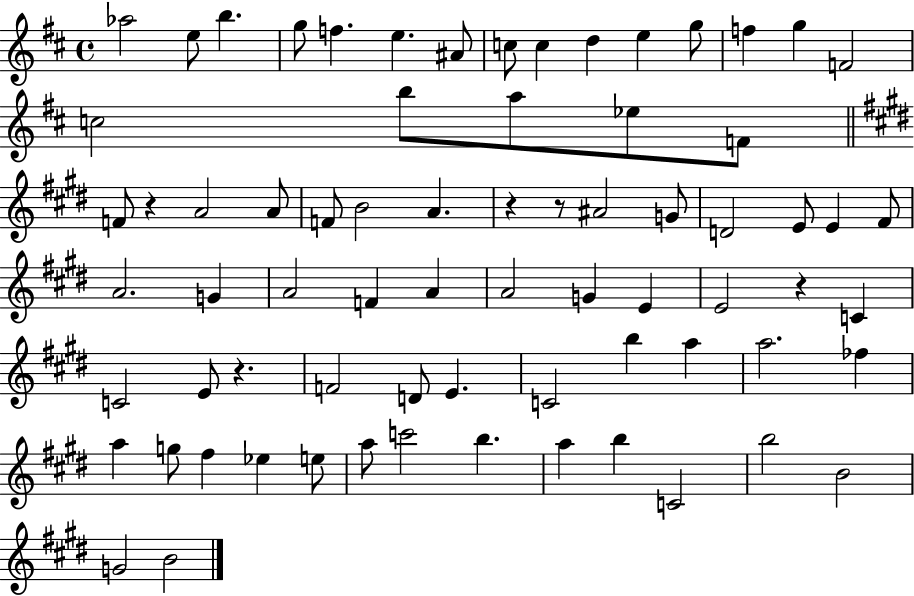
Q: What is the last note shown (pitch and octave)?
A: B4